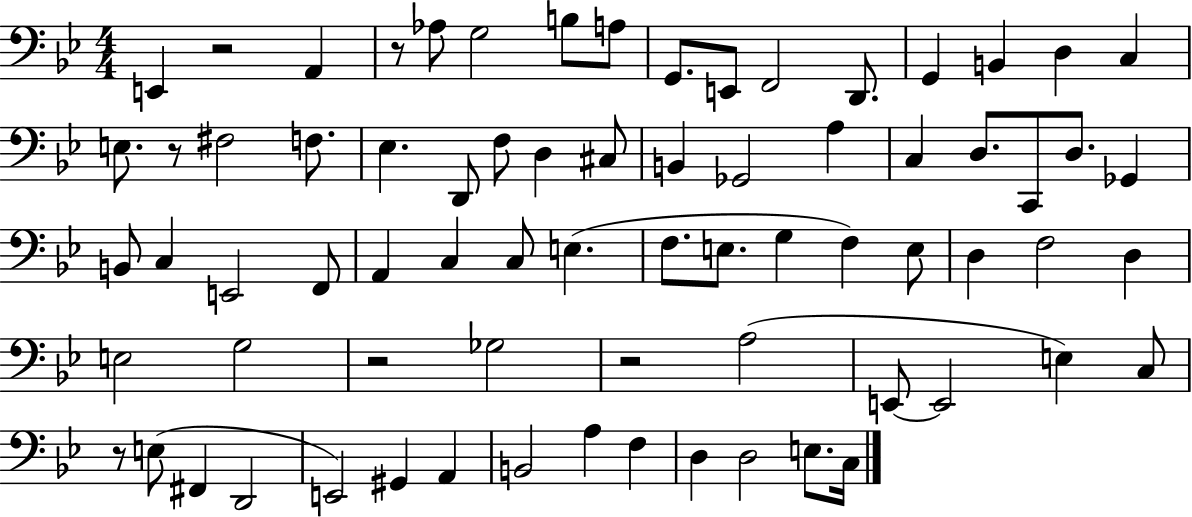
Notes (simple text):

E2/q R/h A2/q R/e Ab3/e G3/h B3/e A3/e G2/e. E2/e F2/h D2/e. G2/q B2/q D3/q C3/q E3/e. R/e F#3/h F3/e. Eb3/q. D2/e F3/e D3/q C#3/e B2/q Gb2/h A3/q C3/q D3/e. C2/e D3/e. Gb2/q B2/e C3/q E2/h F2/e A2/q C3/q C3/e E3/q. F3/e. E3/e. G3/q F3/q E3/e D3/q F3/h D3/q E3/h G3/h R/h Gb3/h R/h A3/h E2/e E2/h E3/q C3/e R/e E3/e F#2/q D2/h E2/h G#2/q A2/q B2/h A3/q F3/q D3/q D3/h E3/e. C3/s